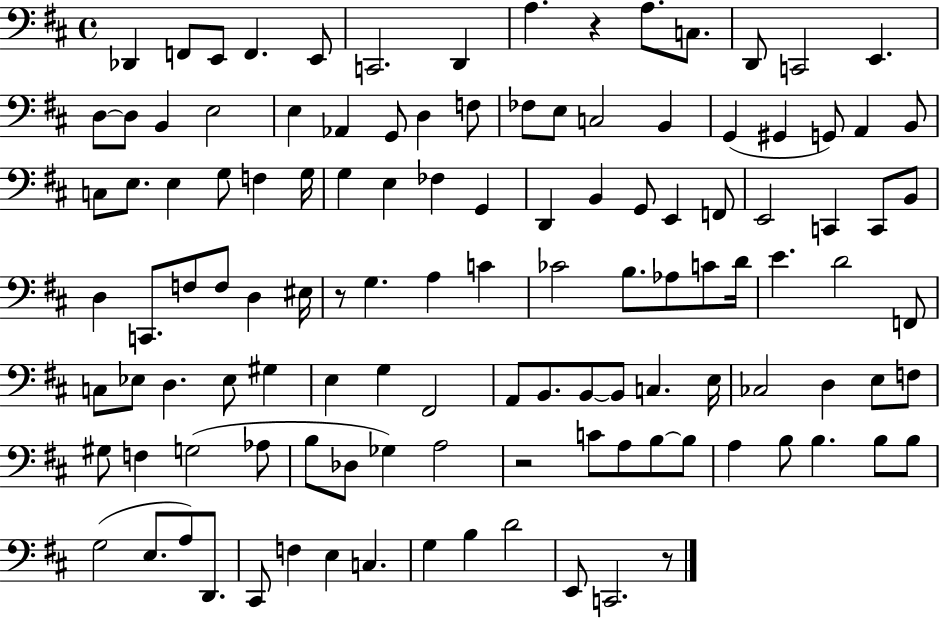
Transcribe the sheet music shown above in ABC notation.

X:1
T:
M:C
L:1/8
K:D clef=bass
_D,,2 =F,, E,, =F,,3 E,, | =C,,6 D,,2 | A,3 z2 A,3/2 =C,3/2 | D,, =C,,4 E,,3 |
D,- D, B,,2 E,4 | E,2 _A,,2 G,, D,2 =F, | _F, E, =C,4 B,,2 | (G,,2 ^G,,2 =G,,) A,,2 B,, |
=C, E,3/2 E,2 G, =F,2 G,/2 | G,2 E,2 _F,2 G,,2 | D,,2 B,,2 G,, E,,2 =F,, | E,,4 =C,,2 =C,, B,, |
D,2 =C,,3/2 =F, =F, D,2 ^E,/2 | z G,3 A,2 =C2 | _C4 B,3/2 _A, =C D/2 | E3 D4 =F,, |
=C, _E, D,3 _E, ^G,2 | E,2 G,2 F,,4 | A,, B,,3/2 B,,- B,, =C,3 E,/2 | _C,4 D,2 E, =F, |
^G, =F,2 (=G,4 _A, | B, _D, _G,2) A,4 | z4 =C A, B,- B, | A,2 B, B,3 B, B, |
(G,4 E,3/2 A,) D,,3/2 | C,, =F,2 E,2 =C,3 | G,2 B,2 D4 | E,, =C,,6 z |]